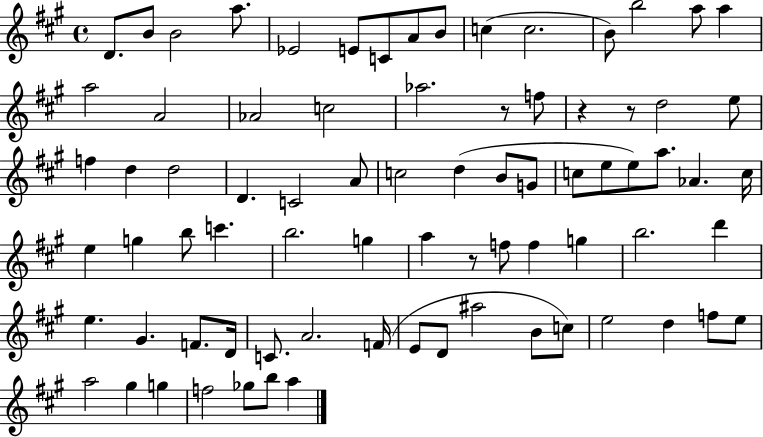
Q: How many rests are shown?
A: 4